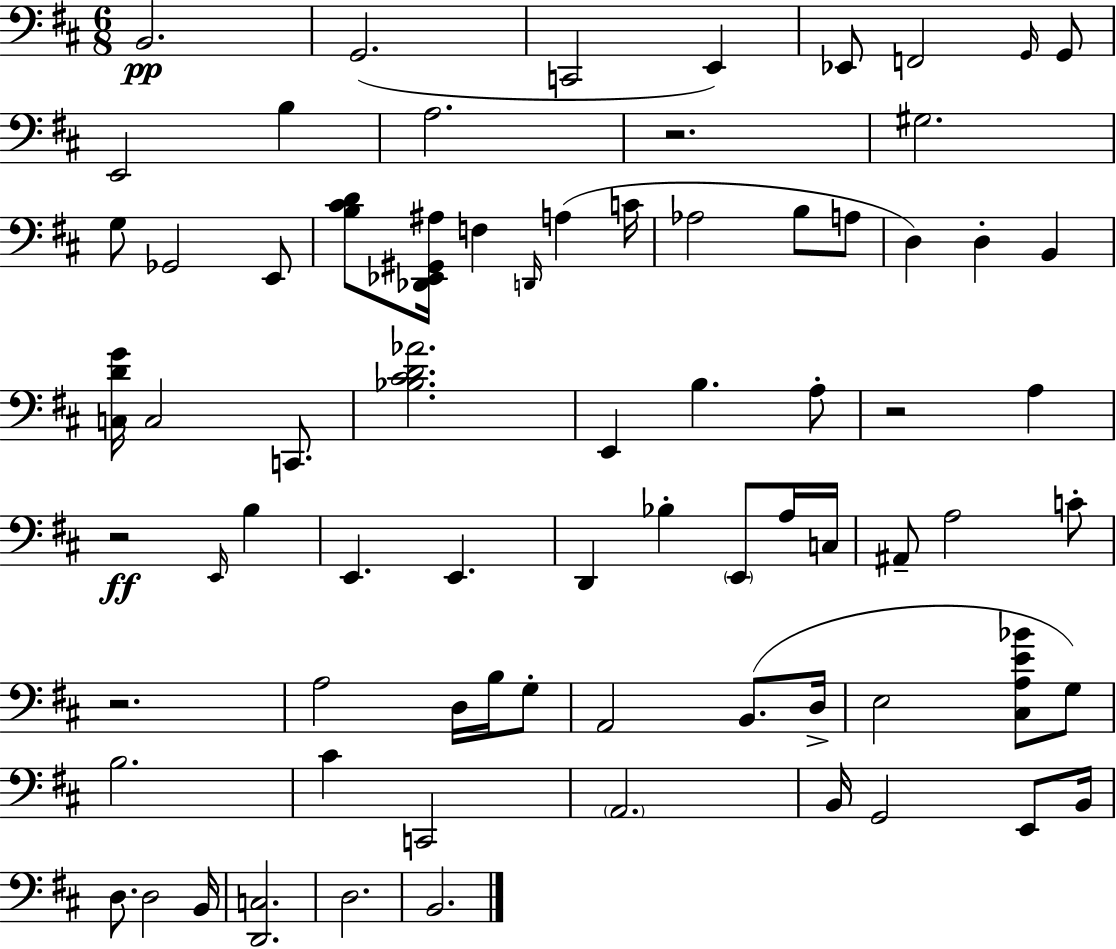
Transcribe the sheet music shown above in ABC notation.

X:1
T:
M:6/8
L:1/8
K:D clef=bass
!pp!B,,6 | (G,,6 | =C,,4 E,,2) | _E,, =F,,4 {G,,/2} G,, |
E,,4 B,2 | A,6 | z6 | ^G,6 |
G, _G,,4 E,, | [B,CD] [_D,,_E,,^G,,^A,]/2 =F,2 {=D,,/2} (=A,2 =C/2 | _A,4 B, =A, | D,2) .D,2 B,,2 |
[=C,DG]/2 =C,4 =C,,3/2 | [_B,CD_A]6 | E,,2 B,3 .A, | z4 A,2 |
!ff!z4 {E,,/2} B,2 | E,,3 E,,3 | D,,2 ._B,2 E,, A,/2 =C,/2 | !tenuto!^A,, =A,4 .=C |
z6 | A,4 D,/2 B,/2 .G, | A,,4 (B,,3/2 !accent!D,/2 | E,4 [C,A,E_B] G,) |
B,6 | C2 =C,,4 | A,,6 | B,,/2 G,,4 E,, B,,/2 |
D,3/2 D,4 B,,/2 | [D,,=C,]6 | D,6 | B,,6 |]